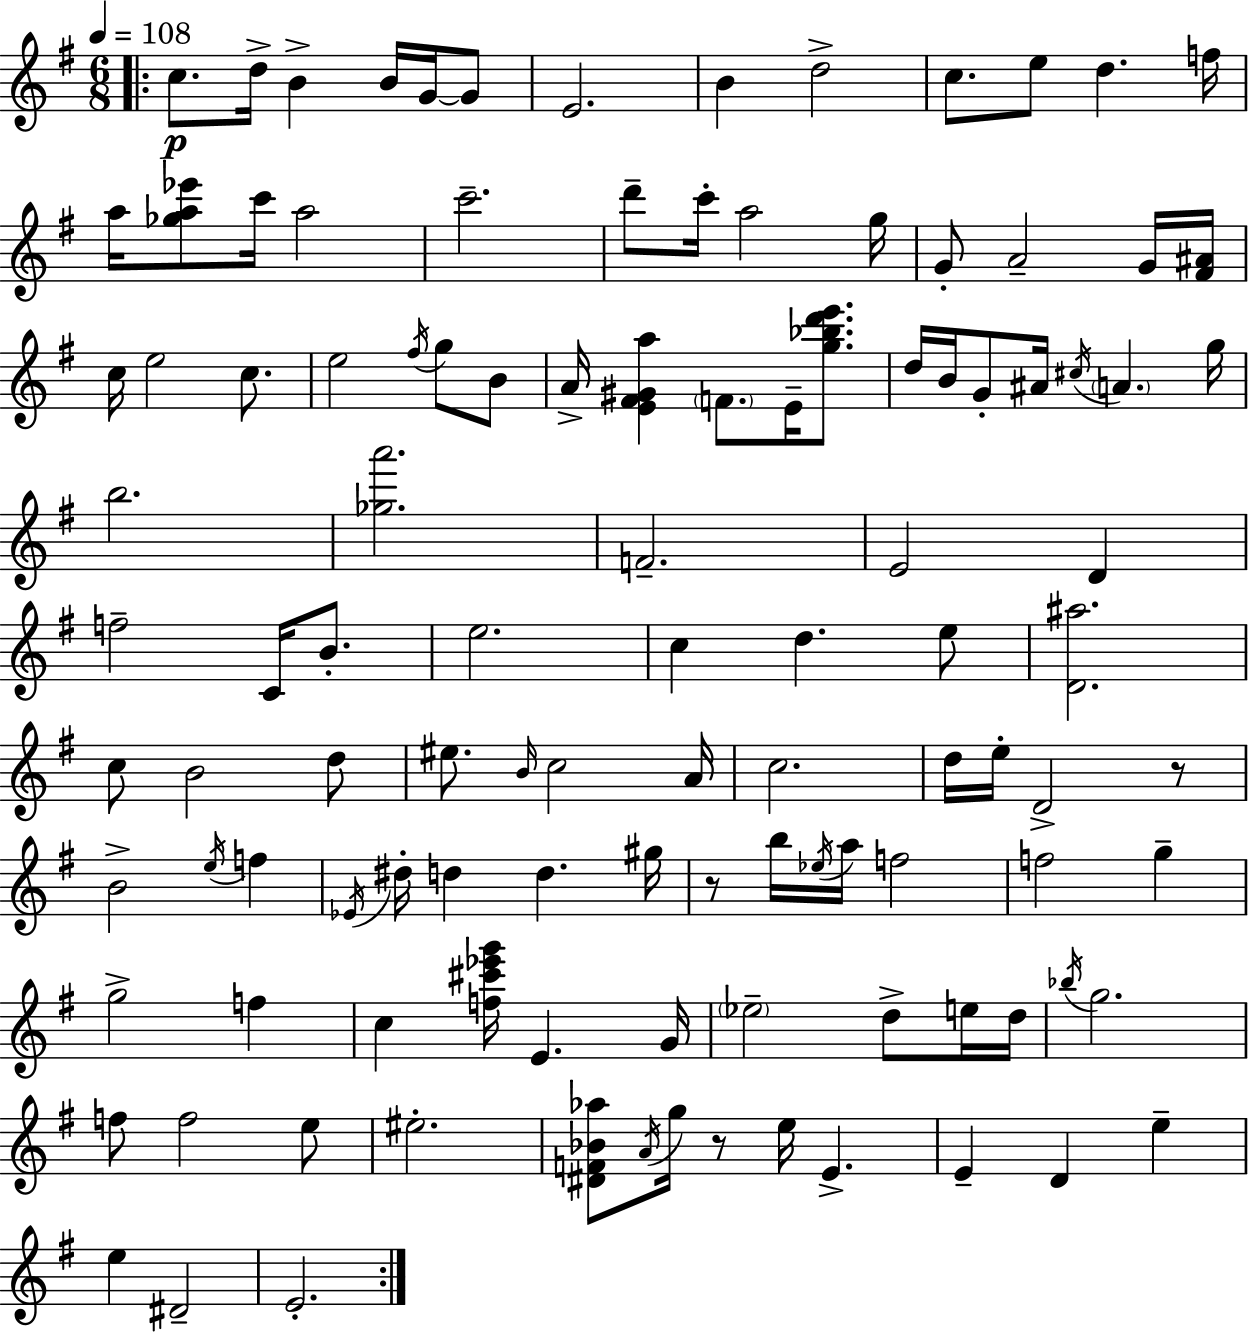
X:1
T:
M:6/8
L:1/8
Q:1/4=108
K:Em
|: !p!c3/2 !accent!d/2 !accent!B2 B/2 G/2- G | E6 | B2 !accent!d4 | c3/2 e d3 =f/2 |
a/2 [_ga_e'] c'/2 a4 | !tenuto!c'6 | !tenuto!d' .c'/2 a4 g/2 | .G !tenuto!A4 G/2 [F^A]/2 |
c/2 e4 c3/2 | e4 {/f/2} g B | !accent!A/2 [EF^Ga]2 =F3/2 !tenuto!E/2 [=g_bd'e']3/2 | d/2 B/2 .G ^A/2 {/^c/2} =A3 g/2 |
b6 | [_ga']6 | !tenuto!=F6 | E4 D2 |
!tenuto!=f4 C/2 .B3/2 | e6 | c2 d3 e | [D^a]6 |
c B4 d | ^e3/2 {B/2} c4 A/2 | c6 | d/2 .e/2 !accent!D4 z |
!accent!B4 {/e/2} =f2 | {/_E/2} .^d/2 =d2 =d3 ^g/2 | z b/2 {/_e/2} a/2 =f4 | =f4 !tenuto!g2 |
!accent!g4 =f2 | c2 [=f^c'_e'g']/2 =E3 G/2 | !tenuto!_e4 !accent!d =e/2 d/2 | {/_b/2} g6 |
=f =f4 e | .^e6 | [^D=F_B_a] {/=A/2} g/2 z e/2 !accent!E3 | !tenuto!E2 D2 !tenuto!e2 |
e2 !tenuto!^D4 | .E6 :|